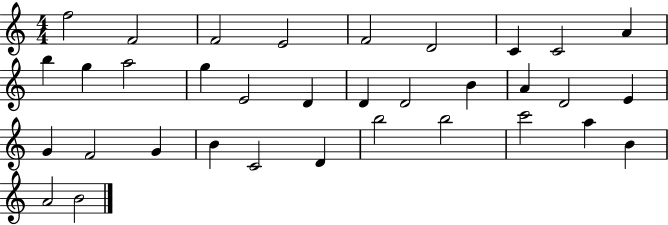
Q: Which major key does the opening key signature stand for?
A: C major